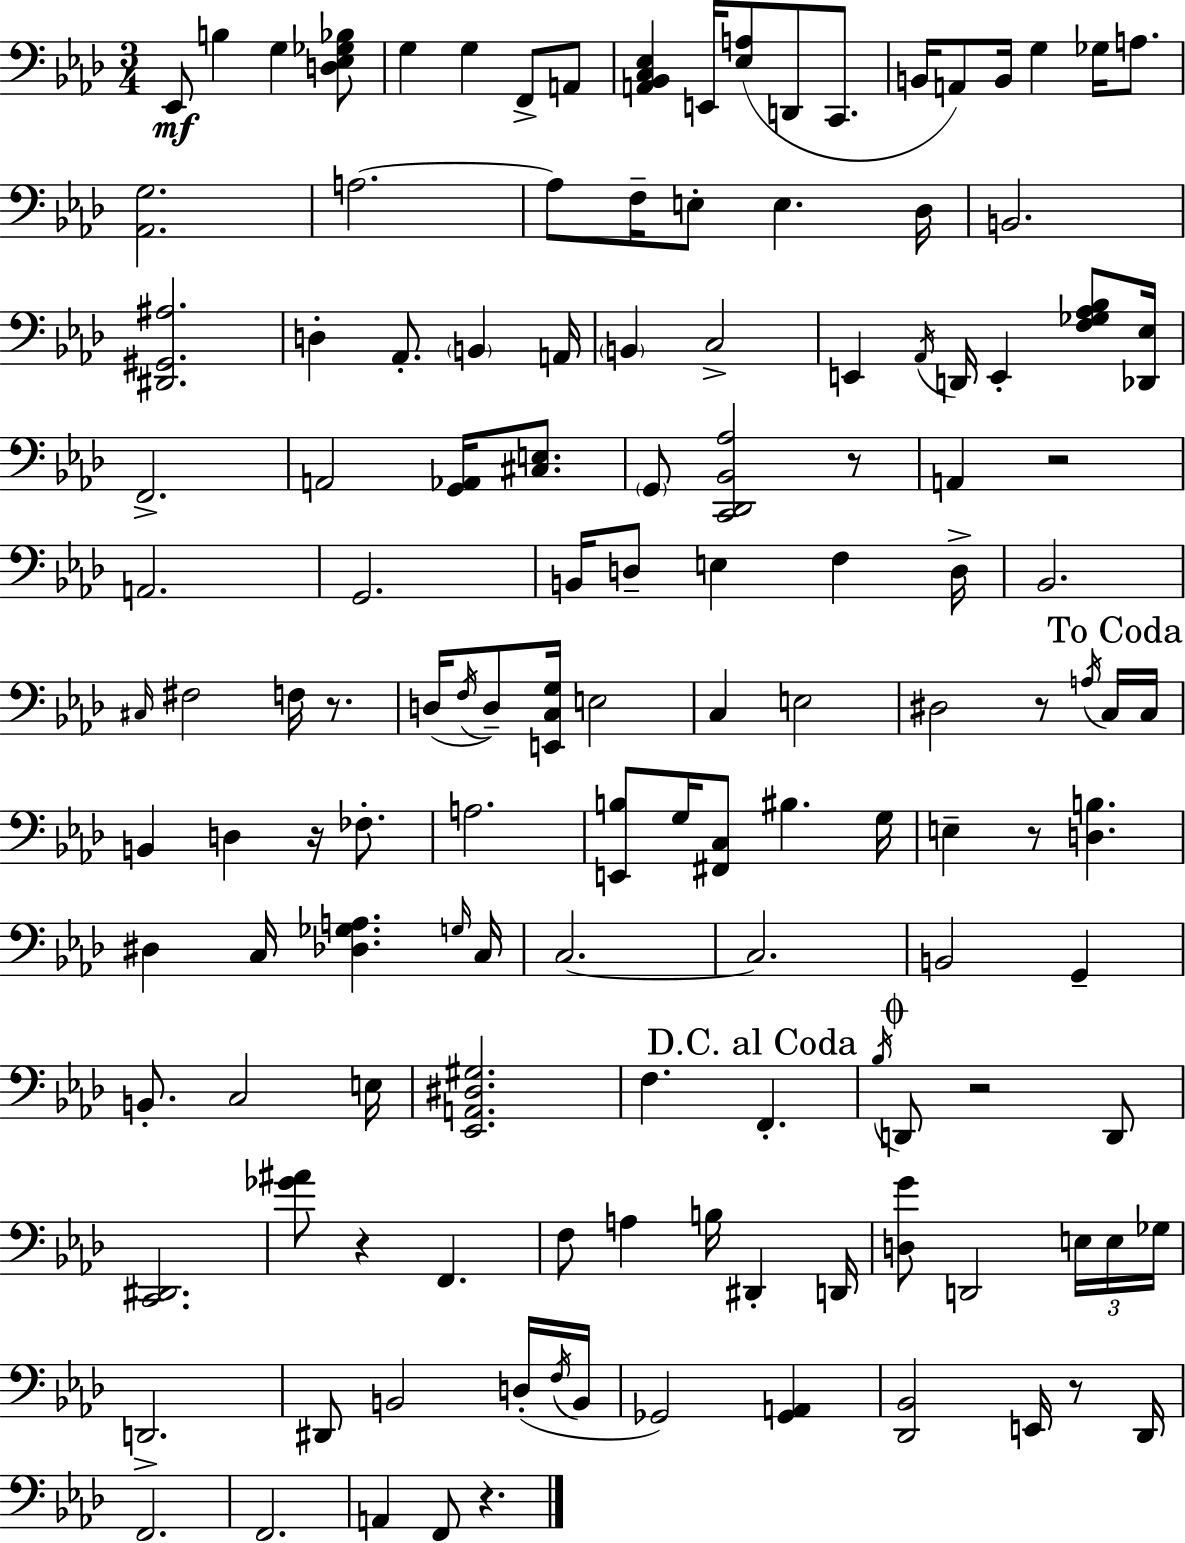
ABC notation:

X:1
T:
M:3/4
L:1/8
K:Fm clef=bass
!mf!E,, =B,2 G,2 [=D,E,_G,_B,] | G,2 G,2 !accent!F,, =A,, | [=A,,B,,C,E,]2 =E,,/2 ([_E,=A,] =D,, C,,3/2 | =B,,/2 =A,,) =B,,/2 G,2 _G,/2 =A,3/2 |
[A,,G,]6 | =A,6- | =A, !tenuto!F,/2 .=E, =E,3 D,/2 | =B,,6 |
[^D,,^G,,^A,]6 | .=D,2 .A,,3/2 =B,,2 =A,,/2 | =B,,2 !accent!C,4 | =E,,2 {/A,,/2} =D,,/2 .=E,,2 [F,_G,A,B,] [_D,,_E,]/2 |
!accent!F,,6 | =A,,4 [G,,_A,,]/2 [^C,=E,]3/2 | G,, [C,,D,,B,,A,]4 z | =A,,2 z4 |
=A,,6 | G,,6 | =B,,/2 !tenuto!=D, =E,2 F,2 !accent!=D,/2 | B,,6 |
{^C,/2} ^F,4 =F,/2 z3/2 | (=D,/2 {/F,/2} !tenuto!=D,) [=E,,C,G,]/2 =E,4 | C,2 =E,4 | ^D,4 z {/=A,/2} C,/2 C,/2 "^To Coda"|
=B,,2 =D,2 z/2 ._F,3/2 | =A,6 | [=E,,=B,] G,/2 [^F,,C,] ^B,3 G,/2 | !tenuto!=E,2 z [=D,=B,]3 |
^D,2 C,/2 [_D,_G,=A,]3 {=G,/2} C,/2 | C,6- | C,6 | =B,,4 !tenuto!G,,2 |
.=B,,3/2 C,4 =E,/2 | [E,,=A,,^D,^G,]6 | F,3 .F,,3 "^D.C. al Coda"| {/B,/2} !coda!=D,, z4 =D,, |
[C,,^D,,]6 | [_G^A] z2 F,,3 | F, =A,2 =B,/2 .^D,,2 =D,,/2 | [=D,G] =D,,4 (3=E,/2 =E,/2 _G,/2 |
!accent!=D,,6 | ^D,, =B,,4 (.=D,/2 {/F,/2} =B,,/2 | _G,,4) [_G,,=A,,]2 | [D,,B,,]4 =E,,/2 z D,,/2 |
F,,6 | F,,6 | =A,,2 F,, z3 |]